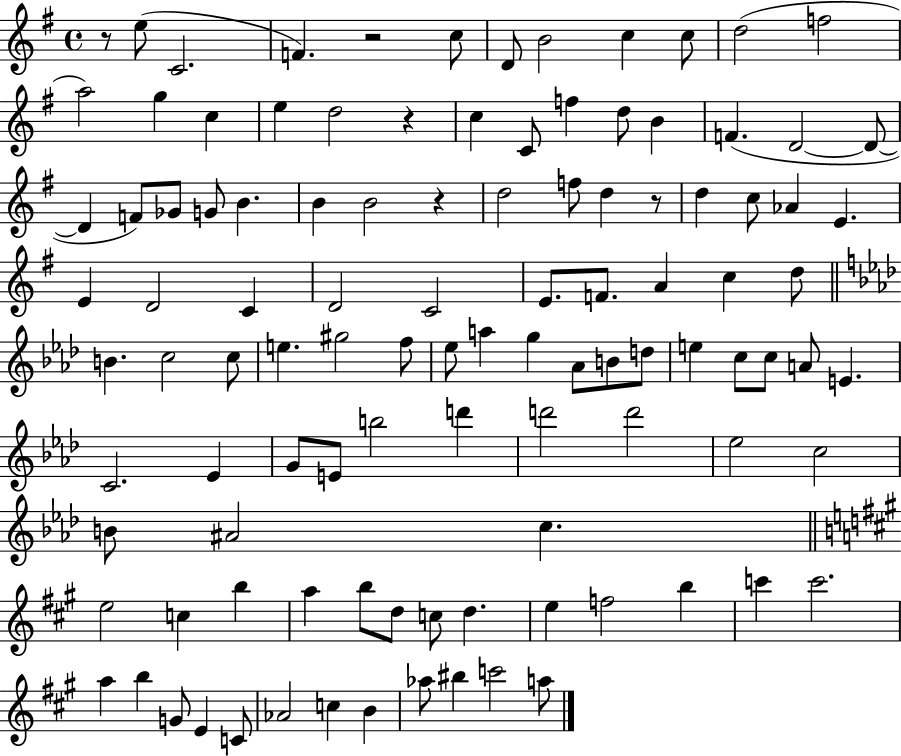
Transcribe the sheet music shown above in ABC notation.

X:1
T:
M:C
L:1/8
K:G
z (e C6 | =F3) z4 c | D B4 c2 c | (d4 =f4 |
a4) g2 c2 | e2 d4 z2 | c2 C =f2 d B2 | (=F3 D4- D- |
D2 =F) _G =G B3 | B2 B4 z2 | d4 =f d2 z | d2 c _A2 E3 |
E2 D4 C2 | D4 C4 | E3/2 =F3/2 A2 c2 d ||
K:Fm
=B3 c4 c | =e3 ^g4 f | e =a2 g2 _A =B =d | =e2 c c =A =E3 |
C6 E2 | G =E =b4 =d'2 | =d'4 =d'4 | e4 c4 |
=B ^A4 c3 ||
K:A
e4 =c2 b2 | a2 b d =c d3 | e2 =f4 b2 | =c'2 =c'6 |
a2 b2 =G E2 =C | _A4 =c2 B2 | _a ^b2 =c'4 =a |]